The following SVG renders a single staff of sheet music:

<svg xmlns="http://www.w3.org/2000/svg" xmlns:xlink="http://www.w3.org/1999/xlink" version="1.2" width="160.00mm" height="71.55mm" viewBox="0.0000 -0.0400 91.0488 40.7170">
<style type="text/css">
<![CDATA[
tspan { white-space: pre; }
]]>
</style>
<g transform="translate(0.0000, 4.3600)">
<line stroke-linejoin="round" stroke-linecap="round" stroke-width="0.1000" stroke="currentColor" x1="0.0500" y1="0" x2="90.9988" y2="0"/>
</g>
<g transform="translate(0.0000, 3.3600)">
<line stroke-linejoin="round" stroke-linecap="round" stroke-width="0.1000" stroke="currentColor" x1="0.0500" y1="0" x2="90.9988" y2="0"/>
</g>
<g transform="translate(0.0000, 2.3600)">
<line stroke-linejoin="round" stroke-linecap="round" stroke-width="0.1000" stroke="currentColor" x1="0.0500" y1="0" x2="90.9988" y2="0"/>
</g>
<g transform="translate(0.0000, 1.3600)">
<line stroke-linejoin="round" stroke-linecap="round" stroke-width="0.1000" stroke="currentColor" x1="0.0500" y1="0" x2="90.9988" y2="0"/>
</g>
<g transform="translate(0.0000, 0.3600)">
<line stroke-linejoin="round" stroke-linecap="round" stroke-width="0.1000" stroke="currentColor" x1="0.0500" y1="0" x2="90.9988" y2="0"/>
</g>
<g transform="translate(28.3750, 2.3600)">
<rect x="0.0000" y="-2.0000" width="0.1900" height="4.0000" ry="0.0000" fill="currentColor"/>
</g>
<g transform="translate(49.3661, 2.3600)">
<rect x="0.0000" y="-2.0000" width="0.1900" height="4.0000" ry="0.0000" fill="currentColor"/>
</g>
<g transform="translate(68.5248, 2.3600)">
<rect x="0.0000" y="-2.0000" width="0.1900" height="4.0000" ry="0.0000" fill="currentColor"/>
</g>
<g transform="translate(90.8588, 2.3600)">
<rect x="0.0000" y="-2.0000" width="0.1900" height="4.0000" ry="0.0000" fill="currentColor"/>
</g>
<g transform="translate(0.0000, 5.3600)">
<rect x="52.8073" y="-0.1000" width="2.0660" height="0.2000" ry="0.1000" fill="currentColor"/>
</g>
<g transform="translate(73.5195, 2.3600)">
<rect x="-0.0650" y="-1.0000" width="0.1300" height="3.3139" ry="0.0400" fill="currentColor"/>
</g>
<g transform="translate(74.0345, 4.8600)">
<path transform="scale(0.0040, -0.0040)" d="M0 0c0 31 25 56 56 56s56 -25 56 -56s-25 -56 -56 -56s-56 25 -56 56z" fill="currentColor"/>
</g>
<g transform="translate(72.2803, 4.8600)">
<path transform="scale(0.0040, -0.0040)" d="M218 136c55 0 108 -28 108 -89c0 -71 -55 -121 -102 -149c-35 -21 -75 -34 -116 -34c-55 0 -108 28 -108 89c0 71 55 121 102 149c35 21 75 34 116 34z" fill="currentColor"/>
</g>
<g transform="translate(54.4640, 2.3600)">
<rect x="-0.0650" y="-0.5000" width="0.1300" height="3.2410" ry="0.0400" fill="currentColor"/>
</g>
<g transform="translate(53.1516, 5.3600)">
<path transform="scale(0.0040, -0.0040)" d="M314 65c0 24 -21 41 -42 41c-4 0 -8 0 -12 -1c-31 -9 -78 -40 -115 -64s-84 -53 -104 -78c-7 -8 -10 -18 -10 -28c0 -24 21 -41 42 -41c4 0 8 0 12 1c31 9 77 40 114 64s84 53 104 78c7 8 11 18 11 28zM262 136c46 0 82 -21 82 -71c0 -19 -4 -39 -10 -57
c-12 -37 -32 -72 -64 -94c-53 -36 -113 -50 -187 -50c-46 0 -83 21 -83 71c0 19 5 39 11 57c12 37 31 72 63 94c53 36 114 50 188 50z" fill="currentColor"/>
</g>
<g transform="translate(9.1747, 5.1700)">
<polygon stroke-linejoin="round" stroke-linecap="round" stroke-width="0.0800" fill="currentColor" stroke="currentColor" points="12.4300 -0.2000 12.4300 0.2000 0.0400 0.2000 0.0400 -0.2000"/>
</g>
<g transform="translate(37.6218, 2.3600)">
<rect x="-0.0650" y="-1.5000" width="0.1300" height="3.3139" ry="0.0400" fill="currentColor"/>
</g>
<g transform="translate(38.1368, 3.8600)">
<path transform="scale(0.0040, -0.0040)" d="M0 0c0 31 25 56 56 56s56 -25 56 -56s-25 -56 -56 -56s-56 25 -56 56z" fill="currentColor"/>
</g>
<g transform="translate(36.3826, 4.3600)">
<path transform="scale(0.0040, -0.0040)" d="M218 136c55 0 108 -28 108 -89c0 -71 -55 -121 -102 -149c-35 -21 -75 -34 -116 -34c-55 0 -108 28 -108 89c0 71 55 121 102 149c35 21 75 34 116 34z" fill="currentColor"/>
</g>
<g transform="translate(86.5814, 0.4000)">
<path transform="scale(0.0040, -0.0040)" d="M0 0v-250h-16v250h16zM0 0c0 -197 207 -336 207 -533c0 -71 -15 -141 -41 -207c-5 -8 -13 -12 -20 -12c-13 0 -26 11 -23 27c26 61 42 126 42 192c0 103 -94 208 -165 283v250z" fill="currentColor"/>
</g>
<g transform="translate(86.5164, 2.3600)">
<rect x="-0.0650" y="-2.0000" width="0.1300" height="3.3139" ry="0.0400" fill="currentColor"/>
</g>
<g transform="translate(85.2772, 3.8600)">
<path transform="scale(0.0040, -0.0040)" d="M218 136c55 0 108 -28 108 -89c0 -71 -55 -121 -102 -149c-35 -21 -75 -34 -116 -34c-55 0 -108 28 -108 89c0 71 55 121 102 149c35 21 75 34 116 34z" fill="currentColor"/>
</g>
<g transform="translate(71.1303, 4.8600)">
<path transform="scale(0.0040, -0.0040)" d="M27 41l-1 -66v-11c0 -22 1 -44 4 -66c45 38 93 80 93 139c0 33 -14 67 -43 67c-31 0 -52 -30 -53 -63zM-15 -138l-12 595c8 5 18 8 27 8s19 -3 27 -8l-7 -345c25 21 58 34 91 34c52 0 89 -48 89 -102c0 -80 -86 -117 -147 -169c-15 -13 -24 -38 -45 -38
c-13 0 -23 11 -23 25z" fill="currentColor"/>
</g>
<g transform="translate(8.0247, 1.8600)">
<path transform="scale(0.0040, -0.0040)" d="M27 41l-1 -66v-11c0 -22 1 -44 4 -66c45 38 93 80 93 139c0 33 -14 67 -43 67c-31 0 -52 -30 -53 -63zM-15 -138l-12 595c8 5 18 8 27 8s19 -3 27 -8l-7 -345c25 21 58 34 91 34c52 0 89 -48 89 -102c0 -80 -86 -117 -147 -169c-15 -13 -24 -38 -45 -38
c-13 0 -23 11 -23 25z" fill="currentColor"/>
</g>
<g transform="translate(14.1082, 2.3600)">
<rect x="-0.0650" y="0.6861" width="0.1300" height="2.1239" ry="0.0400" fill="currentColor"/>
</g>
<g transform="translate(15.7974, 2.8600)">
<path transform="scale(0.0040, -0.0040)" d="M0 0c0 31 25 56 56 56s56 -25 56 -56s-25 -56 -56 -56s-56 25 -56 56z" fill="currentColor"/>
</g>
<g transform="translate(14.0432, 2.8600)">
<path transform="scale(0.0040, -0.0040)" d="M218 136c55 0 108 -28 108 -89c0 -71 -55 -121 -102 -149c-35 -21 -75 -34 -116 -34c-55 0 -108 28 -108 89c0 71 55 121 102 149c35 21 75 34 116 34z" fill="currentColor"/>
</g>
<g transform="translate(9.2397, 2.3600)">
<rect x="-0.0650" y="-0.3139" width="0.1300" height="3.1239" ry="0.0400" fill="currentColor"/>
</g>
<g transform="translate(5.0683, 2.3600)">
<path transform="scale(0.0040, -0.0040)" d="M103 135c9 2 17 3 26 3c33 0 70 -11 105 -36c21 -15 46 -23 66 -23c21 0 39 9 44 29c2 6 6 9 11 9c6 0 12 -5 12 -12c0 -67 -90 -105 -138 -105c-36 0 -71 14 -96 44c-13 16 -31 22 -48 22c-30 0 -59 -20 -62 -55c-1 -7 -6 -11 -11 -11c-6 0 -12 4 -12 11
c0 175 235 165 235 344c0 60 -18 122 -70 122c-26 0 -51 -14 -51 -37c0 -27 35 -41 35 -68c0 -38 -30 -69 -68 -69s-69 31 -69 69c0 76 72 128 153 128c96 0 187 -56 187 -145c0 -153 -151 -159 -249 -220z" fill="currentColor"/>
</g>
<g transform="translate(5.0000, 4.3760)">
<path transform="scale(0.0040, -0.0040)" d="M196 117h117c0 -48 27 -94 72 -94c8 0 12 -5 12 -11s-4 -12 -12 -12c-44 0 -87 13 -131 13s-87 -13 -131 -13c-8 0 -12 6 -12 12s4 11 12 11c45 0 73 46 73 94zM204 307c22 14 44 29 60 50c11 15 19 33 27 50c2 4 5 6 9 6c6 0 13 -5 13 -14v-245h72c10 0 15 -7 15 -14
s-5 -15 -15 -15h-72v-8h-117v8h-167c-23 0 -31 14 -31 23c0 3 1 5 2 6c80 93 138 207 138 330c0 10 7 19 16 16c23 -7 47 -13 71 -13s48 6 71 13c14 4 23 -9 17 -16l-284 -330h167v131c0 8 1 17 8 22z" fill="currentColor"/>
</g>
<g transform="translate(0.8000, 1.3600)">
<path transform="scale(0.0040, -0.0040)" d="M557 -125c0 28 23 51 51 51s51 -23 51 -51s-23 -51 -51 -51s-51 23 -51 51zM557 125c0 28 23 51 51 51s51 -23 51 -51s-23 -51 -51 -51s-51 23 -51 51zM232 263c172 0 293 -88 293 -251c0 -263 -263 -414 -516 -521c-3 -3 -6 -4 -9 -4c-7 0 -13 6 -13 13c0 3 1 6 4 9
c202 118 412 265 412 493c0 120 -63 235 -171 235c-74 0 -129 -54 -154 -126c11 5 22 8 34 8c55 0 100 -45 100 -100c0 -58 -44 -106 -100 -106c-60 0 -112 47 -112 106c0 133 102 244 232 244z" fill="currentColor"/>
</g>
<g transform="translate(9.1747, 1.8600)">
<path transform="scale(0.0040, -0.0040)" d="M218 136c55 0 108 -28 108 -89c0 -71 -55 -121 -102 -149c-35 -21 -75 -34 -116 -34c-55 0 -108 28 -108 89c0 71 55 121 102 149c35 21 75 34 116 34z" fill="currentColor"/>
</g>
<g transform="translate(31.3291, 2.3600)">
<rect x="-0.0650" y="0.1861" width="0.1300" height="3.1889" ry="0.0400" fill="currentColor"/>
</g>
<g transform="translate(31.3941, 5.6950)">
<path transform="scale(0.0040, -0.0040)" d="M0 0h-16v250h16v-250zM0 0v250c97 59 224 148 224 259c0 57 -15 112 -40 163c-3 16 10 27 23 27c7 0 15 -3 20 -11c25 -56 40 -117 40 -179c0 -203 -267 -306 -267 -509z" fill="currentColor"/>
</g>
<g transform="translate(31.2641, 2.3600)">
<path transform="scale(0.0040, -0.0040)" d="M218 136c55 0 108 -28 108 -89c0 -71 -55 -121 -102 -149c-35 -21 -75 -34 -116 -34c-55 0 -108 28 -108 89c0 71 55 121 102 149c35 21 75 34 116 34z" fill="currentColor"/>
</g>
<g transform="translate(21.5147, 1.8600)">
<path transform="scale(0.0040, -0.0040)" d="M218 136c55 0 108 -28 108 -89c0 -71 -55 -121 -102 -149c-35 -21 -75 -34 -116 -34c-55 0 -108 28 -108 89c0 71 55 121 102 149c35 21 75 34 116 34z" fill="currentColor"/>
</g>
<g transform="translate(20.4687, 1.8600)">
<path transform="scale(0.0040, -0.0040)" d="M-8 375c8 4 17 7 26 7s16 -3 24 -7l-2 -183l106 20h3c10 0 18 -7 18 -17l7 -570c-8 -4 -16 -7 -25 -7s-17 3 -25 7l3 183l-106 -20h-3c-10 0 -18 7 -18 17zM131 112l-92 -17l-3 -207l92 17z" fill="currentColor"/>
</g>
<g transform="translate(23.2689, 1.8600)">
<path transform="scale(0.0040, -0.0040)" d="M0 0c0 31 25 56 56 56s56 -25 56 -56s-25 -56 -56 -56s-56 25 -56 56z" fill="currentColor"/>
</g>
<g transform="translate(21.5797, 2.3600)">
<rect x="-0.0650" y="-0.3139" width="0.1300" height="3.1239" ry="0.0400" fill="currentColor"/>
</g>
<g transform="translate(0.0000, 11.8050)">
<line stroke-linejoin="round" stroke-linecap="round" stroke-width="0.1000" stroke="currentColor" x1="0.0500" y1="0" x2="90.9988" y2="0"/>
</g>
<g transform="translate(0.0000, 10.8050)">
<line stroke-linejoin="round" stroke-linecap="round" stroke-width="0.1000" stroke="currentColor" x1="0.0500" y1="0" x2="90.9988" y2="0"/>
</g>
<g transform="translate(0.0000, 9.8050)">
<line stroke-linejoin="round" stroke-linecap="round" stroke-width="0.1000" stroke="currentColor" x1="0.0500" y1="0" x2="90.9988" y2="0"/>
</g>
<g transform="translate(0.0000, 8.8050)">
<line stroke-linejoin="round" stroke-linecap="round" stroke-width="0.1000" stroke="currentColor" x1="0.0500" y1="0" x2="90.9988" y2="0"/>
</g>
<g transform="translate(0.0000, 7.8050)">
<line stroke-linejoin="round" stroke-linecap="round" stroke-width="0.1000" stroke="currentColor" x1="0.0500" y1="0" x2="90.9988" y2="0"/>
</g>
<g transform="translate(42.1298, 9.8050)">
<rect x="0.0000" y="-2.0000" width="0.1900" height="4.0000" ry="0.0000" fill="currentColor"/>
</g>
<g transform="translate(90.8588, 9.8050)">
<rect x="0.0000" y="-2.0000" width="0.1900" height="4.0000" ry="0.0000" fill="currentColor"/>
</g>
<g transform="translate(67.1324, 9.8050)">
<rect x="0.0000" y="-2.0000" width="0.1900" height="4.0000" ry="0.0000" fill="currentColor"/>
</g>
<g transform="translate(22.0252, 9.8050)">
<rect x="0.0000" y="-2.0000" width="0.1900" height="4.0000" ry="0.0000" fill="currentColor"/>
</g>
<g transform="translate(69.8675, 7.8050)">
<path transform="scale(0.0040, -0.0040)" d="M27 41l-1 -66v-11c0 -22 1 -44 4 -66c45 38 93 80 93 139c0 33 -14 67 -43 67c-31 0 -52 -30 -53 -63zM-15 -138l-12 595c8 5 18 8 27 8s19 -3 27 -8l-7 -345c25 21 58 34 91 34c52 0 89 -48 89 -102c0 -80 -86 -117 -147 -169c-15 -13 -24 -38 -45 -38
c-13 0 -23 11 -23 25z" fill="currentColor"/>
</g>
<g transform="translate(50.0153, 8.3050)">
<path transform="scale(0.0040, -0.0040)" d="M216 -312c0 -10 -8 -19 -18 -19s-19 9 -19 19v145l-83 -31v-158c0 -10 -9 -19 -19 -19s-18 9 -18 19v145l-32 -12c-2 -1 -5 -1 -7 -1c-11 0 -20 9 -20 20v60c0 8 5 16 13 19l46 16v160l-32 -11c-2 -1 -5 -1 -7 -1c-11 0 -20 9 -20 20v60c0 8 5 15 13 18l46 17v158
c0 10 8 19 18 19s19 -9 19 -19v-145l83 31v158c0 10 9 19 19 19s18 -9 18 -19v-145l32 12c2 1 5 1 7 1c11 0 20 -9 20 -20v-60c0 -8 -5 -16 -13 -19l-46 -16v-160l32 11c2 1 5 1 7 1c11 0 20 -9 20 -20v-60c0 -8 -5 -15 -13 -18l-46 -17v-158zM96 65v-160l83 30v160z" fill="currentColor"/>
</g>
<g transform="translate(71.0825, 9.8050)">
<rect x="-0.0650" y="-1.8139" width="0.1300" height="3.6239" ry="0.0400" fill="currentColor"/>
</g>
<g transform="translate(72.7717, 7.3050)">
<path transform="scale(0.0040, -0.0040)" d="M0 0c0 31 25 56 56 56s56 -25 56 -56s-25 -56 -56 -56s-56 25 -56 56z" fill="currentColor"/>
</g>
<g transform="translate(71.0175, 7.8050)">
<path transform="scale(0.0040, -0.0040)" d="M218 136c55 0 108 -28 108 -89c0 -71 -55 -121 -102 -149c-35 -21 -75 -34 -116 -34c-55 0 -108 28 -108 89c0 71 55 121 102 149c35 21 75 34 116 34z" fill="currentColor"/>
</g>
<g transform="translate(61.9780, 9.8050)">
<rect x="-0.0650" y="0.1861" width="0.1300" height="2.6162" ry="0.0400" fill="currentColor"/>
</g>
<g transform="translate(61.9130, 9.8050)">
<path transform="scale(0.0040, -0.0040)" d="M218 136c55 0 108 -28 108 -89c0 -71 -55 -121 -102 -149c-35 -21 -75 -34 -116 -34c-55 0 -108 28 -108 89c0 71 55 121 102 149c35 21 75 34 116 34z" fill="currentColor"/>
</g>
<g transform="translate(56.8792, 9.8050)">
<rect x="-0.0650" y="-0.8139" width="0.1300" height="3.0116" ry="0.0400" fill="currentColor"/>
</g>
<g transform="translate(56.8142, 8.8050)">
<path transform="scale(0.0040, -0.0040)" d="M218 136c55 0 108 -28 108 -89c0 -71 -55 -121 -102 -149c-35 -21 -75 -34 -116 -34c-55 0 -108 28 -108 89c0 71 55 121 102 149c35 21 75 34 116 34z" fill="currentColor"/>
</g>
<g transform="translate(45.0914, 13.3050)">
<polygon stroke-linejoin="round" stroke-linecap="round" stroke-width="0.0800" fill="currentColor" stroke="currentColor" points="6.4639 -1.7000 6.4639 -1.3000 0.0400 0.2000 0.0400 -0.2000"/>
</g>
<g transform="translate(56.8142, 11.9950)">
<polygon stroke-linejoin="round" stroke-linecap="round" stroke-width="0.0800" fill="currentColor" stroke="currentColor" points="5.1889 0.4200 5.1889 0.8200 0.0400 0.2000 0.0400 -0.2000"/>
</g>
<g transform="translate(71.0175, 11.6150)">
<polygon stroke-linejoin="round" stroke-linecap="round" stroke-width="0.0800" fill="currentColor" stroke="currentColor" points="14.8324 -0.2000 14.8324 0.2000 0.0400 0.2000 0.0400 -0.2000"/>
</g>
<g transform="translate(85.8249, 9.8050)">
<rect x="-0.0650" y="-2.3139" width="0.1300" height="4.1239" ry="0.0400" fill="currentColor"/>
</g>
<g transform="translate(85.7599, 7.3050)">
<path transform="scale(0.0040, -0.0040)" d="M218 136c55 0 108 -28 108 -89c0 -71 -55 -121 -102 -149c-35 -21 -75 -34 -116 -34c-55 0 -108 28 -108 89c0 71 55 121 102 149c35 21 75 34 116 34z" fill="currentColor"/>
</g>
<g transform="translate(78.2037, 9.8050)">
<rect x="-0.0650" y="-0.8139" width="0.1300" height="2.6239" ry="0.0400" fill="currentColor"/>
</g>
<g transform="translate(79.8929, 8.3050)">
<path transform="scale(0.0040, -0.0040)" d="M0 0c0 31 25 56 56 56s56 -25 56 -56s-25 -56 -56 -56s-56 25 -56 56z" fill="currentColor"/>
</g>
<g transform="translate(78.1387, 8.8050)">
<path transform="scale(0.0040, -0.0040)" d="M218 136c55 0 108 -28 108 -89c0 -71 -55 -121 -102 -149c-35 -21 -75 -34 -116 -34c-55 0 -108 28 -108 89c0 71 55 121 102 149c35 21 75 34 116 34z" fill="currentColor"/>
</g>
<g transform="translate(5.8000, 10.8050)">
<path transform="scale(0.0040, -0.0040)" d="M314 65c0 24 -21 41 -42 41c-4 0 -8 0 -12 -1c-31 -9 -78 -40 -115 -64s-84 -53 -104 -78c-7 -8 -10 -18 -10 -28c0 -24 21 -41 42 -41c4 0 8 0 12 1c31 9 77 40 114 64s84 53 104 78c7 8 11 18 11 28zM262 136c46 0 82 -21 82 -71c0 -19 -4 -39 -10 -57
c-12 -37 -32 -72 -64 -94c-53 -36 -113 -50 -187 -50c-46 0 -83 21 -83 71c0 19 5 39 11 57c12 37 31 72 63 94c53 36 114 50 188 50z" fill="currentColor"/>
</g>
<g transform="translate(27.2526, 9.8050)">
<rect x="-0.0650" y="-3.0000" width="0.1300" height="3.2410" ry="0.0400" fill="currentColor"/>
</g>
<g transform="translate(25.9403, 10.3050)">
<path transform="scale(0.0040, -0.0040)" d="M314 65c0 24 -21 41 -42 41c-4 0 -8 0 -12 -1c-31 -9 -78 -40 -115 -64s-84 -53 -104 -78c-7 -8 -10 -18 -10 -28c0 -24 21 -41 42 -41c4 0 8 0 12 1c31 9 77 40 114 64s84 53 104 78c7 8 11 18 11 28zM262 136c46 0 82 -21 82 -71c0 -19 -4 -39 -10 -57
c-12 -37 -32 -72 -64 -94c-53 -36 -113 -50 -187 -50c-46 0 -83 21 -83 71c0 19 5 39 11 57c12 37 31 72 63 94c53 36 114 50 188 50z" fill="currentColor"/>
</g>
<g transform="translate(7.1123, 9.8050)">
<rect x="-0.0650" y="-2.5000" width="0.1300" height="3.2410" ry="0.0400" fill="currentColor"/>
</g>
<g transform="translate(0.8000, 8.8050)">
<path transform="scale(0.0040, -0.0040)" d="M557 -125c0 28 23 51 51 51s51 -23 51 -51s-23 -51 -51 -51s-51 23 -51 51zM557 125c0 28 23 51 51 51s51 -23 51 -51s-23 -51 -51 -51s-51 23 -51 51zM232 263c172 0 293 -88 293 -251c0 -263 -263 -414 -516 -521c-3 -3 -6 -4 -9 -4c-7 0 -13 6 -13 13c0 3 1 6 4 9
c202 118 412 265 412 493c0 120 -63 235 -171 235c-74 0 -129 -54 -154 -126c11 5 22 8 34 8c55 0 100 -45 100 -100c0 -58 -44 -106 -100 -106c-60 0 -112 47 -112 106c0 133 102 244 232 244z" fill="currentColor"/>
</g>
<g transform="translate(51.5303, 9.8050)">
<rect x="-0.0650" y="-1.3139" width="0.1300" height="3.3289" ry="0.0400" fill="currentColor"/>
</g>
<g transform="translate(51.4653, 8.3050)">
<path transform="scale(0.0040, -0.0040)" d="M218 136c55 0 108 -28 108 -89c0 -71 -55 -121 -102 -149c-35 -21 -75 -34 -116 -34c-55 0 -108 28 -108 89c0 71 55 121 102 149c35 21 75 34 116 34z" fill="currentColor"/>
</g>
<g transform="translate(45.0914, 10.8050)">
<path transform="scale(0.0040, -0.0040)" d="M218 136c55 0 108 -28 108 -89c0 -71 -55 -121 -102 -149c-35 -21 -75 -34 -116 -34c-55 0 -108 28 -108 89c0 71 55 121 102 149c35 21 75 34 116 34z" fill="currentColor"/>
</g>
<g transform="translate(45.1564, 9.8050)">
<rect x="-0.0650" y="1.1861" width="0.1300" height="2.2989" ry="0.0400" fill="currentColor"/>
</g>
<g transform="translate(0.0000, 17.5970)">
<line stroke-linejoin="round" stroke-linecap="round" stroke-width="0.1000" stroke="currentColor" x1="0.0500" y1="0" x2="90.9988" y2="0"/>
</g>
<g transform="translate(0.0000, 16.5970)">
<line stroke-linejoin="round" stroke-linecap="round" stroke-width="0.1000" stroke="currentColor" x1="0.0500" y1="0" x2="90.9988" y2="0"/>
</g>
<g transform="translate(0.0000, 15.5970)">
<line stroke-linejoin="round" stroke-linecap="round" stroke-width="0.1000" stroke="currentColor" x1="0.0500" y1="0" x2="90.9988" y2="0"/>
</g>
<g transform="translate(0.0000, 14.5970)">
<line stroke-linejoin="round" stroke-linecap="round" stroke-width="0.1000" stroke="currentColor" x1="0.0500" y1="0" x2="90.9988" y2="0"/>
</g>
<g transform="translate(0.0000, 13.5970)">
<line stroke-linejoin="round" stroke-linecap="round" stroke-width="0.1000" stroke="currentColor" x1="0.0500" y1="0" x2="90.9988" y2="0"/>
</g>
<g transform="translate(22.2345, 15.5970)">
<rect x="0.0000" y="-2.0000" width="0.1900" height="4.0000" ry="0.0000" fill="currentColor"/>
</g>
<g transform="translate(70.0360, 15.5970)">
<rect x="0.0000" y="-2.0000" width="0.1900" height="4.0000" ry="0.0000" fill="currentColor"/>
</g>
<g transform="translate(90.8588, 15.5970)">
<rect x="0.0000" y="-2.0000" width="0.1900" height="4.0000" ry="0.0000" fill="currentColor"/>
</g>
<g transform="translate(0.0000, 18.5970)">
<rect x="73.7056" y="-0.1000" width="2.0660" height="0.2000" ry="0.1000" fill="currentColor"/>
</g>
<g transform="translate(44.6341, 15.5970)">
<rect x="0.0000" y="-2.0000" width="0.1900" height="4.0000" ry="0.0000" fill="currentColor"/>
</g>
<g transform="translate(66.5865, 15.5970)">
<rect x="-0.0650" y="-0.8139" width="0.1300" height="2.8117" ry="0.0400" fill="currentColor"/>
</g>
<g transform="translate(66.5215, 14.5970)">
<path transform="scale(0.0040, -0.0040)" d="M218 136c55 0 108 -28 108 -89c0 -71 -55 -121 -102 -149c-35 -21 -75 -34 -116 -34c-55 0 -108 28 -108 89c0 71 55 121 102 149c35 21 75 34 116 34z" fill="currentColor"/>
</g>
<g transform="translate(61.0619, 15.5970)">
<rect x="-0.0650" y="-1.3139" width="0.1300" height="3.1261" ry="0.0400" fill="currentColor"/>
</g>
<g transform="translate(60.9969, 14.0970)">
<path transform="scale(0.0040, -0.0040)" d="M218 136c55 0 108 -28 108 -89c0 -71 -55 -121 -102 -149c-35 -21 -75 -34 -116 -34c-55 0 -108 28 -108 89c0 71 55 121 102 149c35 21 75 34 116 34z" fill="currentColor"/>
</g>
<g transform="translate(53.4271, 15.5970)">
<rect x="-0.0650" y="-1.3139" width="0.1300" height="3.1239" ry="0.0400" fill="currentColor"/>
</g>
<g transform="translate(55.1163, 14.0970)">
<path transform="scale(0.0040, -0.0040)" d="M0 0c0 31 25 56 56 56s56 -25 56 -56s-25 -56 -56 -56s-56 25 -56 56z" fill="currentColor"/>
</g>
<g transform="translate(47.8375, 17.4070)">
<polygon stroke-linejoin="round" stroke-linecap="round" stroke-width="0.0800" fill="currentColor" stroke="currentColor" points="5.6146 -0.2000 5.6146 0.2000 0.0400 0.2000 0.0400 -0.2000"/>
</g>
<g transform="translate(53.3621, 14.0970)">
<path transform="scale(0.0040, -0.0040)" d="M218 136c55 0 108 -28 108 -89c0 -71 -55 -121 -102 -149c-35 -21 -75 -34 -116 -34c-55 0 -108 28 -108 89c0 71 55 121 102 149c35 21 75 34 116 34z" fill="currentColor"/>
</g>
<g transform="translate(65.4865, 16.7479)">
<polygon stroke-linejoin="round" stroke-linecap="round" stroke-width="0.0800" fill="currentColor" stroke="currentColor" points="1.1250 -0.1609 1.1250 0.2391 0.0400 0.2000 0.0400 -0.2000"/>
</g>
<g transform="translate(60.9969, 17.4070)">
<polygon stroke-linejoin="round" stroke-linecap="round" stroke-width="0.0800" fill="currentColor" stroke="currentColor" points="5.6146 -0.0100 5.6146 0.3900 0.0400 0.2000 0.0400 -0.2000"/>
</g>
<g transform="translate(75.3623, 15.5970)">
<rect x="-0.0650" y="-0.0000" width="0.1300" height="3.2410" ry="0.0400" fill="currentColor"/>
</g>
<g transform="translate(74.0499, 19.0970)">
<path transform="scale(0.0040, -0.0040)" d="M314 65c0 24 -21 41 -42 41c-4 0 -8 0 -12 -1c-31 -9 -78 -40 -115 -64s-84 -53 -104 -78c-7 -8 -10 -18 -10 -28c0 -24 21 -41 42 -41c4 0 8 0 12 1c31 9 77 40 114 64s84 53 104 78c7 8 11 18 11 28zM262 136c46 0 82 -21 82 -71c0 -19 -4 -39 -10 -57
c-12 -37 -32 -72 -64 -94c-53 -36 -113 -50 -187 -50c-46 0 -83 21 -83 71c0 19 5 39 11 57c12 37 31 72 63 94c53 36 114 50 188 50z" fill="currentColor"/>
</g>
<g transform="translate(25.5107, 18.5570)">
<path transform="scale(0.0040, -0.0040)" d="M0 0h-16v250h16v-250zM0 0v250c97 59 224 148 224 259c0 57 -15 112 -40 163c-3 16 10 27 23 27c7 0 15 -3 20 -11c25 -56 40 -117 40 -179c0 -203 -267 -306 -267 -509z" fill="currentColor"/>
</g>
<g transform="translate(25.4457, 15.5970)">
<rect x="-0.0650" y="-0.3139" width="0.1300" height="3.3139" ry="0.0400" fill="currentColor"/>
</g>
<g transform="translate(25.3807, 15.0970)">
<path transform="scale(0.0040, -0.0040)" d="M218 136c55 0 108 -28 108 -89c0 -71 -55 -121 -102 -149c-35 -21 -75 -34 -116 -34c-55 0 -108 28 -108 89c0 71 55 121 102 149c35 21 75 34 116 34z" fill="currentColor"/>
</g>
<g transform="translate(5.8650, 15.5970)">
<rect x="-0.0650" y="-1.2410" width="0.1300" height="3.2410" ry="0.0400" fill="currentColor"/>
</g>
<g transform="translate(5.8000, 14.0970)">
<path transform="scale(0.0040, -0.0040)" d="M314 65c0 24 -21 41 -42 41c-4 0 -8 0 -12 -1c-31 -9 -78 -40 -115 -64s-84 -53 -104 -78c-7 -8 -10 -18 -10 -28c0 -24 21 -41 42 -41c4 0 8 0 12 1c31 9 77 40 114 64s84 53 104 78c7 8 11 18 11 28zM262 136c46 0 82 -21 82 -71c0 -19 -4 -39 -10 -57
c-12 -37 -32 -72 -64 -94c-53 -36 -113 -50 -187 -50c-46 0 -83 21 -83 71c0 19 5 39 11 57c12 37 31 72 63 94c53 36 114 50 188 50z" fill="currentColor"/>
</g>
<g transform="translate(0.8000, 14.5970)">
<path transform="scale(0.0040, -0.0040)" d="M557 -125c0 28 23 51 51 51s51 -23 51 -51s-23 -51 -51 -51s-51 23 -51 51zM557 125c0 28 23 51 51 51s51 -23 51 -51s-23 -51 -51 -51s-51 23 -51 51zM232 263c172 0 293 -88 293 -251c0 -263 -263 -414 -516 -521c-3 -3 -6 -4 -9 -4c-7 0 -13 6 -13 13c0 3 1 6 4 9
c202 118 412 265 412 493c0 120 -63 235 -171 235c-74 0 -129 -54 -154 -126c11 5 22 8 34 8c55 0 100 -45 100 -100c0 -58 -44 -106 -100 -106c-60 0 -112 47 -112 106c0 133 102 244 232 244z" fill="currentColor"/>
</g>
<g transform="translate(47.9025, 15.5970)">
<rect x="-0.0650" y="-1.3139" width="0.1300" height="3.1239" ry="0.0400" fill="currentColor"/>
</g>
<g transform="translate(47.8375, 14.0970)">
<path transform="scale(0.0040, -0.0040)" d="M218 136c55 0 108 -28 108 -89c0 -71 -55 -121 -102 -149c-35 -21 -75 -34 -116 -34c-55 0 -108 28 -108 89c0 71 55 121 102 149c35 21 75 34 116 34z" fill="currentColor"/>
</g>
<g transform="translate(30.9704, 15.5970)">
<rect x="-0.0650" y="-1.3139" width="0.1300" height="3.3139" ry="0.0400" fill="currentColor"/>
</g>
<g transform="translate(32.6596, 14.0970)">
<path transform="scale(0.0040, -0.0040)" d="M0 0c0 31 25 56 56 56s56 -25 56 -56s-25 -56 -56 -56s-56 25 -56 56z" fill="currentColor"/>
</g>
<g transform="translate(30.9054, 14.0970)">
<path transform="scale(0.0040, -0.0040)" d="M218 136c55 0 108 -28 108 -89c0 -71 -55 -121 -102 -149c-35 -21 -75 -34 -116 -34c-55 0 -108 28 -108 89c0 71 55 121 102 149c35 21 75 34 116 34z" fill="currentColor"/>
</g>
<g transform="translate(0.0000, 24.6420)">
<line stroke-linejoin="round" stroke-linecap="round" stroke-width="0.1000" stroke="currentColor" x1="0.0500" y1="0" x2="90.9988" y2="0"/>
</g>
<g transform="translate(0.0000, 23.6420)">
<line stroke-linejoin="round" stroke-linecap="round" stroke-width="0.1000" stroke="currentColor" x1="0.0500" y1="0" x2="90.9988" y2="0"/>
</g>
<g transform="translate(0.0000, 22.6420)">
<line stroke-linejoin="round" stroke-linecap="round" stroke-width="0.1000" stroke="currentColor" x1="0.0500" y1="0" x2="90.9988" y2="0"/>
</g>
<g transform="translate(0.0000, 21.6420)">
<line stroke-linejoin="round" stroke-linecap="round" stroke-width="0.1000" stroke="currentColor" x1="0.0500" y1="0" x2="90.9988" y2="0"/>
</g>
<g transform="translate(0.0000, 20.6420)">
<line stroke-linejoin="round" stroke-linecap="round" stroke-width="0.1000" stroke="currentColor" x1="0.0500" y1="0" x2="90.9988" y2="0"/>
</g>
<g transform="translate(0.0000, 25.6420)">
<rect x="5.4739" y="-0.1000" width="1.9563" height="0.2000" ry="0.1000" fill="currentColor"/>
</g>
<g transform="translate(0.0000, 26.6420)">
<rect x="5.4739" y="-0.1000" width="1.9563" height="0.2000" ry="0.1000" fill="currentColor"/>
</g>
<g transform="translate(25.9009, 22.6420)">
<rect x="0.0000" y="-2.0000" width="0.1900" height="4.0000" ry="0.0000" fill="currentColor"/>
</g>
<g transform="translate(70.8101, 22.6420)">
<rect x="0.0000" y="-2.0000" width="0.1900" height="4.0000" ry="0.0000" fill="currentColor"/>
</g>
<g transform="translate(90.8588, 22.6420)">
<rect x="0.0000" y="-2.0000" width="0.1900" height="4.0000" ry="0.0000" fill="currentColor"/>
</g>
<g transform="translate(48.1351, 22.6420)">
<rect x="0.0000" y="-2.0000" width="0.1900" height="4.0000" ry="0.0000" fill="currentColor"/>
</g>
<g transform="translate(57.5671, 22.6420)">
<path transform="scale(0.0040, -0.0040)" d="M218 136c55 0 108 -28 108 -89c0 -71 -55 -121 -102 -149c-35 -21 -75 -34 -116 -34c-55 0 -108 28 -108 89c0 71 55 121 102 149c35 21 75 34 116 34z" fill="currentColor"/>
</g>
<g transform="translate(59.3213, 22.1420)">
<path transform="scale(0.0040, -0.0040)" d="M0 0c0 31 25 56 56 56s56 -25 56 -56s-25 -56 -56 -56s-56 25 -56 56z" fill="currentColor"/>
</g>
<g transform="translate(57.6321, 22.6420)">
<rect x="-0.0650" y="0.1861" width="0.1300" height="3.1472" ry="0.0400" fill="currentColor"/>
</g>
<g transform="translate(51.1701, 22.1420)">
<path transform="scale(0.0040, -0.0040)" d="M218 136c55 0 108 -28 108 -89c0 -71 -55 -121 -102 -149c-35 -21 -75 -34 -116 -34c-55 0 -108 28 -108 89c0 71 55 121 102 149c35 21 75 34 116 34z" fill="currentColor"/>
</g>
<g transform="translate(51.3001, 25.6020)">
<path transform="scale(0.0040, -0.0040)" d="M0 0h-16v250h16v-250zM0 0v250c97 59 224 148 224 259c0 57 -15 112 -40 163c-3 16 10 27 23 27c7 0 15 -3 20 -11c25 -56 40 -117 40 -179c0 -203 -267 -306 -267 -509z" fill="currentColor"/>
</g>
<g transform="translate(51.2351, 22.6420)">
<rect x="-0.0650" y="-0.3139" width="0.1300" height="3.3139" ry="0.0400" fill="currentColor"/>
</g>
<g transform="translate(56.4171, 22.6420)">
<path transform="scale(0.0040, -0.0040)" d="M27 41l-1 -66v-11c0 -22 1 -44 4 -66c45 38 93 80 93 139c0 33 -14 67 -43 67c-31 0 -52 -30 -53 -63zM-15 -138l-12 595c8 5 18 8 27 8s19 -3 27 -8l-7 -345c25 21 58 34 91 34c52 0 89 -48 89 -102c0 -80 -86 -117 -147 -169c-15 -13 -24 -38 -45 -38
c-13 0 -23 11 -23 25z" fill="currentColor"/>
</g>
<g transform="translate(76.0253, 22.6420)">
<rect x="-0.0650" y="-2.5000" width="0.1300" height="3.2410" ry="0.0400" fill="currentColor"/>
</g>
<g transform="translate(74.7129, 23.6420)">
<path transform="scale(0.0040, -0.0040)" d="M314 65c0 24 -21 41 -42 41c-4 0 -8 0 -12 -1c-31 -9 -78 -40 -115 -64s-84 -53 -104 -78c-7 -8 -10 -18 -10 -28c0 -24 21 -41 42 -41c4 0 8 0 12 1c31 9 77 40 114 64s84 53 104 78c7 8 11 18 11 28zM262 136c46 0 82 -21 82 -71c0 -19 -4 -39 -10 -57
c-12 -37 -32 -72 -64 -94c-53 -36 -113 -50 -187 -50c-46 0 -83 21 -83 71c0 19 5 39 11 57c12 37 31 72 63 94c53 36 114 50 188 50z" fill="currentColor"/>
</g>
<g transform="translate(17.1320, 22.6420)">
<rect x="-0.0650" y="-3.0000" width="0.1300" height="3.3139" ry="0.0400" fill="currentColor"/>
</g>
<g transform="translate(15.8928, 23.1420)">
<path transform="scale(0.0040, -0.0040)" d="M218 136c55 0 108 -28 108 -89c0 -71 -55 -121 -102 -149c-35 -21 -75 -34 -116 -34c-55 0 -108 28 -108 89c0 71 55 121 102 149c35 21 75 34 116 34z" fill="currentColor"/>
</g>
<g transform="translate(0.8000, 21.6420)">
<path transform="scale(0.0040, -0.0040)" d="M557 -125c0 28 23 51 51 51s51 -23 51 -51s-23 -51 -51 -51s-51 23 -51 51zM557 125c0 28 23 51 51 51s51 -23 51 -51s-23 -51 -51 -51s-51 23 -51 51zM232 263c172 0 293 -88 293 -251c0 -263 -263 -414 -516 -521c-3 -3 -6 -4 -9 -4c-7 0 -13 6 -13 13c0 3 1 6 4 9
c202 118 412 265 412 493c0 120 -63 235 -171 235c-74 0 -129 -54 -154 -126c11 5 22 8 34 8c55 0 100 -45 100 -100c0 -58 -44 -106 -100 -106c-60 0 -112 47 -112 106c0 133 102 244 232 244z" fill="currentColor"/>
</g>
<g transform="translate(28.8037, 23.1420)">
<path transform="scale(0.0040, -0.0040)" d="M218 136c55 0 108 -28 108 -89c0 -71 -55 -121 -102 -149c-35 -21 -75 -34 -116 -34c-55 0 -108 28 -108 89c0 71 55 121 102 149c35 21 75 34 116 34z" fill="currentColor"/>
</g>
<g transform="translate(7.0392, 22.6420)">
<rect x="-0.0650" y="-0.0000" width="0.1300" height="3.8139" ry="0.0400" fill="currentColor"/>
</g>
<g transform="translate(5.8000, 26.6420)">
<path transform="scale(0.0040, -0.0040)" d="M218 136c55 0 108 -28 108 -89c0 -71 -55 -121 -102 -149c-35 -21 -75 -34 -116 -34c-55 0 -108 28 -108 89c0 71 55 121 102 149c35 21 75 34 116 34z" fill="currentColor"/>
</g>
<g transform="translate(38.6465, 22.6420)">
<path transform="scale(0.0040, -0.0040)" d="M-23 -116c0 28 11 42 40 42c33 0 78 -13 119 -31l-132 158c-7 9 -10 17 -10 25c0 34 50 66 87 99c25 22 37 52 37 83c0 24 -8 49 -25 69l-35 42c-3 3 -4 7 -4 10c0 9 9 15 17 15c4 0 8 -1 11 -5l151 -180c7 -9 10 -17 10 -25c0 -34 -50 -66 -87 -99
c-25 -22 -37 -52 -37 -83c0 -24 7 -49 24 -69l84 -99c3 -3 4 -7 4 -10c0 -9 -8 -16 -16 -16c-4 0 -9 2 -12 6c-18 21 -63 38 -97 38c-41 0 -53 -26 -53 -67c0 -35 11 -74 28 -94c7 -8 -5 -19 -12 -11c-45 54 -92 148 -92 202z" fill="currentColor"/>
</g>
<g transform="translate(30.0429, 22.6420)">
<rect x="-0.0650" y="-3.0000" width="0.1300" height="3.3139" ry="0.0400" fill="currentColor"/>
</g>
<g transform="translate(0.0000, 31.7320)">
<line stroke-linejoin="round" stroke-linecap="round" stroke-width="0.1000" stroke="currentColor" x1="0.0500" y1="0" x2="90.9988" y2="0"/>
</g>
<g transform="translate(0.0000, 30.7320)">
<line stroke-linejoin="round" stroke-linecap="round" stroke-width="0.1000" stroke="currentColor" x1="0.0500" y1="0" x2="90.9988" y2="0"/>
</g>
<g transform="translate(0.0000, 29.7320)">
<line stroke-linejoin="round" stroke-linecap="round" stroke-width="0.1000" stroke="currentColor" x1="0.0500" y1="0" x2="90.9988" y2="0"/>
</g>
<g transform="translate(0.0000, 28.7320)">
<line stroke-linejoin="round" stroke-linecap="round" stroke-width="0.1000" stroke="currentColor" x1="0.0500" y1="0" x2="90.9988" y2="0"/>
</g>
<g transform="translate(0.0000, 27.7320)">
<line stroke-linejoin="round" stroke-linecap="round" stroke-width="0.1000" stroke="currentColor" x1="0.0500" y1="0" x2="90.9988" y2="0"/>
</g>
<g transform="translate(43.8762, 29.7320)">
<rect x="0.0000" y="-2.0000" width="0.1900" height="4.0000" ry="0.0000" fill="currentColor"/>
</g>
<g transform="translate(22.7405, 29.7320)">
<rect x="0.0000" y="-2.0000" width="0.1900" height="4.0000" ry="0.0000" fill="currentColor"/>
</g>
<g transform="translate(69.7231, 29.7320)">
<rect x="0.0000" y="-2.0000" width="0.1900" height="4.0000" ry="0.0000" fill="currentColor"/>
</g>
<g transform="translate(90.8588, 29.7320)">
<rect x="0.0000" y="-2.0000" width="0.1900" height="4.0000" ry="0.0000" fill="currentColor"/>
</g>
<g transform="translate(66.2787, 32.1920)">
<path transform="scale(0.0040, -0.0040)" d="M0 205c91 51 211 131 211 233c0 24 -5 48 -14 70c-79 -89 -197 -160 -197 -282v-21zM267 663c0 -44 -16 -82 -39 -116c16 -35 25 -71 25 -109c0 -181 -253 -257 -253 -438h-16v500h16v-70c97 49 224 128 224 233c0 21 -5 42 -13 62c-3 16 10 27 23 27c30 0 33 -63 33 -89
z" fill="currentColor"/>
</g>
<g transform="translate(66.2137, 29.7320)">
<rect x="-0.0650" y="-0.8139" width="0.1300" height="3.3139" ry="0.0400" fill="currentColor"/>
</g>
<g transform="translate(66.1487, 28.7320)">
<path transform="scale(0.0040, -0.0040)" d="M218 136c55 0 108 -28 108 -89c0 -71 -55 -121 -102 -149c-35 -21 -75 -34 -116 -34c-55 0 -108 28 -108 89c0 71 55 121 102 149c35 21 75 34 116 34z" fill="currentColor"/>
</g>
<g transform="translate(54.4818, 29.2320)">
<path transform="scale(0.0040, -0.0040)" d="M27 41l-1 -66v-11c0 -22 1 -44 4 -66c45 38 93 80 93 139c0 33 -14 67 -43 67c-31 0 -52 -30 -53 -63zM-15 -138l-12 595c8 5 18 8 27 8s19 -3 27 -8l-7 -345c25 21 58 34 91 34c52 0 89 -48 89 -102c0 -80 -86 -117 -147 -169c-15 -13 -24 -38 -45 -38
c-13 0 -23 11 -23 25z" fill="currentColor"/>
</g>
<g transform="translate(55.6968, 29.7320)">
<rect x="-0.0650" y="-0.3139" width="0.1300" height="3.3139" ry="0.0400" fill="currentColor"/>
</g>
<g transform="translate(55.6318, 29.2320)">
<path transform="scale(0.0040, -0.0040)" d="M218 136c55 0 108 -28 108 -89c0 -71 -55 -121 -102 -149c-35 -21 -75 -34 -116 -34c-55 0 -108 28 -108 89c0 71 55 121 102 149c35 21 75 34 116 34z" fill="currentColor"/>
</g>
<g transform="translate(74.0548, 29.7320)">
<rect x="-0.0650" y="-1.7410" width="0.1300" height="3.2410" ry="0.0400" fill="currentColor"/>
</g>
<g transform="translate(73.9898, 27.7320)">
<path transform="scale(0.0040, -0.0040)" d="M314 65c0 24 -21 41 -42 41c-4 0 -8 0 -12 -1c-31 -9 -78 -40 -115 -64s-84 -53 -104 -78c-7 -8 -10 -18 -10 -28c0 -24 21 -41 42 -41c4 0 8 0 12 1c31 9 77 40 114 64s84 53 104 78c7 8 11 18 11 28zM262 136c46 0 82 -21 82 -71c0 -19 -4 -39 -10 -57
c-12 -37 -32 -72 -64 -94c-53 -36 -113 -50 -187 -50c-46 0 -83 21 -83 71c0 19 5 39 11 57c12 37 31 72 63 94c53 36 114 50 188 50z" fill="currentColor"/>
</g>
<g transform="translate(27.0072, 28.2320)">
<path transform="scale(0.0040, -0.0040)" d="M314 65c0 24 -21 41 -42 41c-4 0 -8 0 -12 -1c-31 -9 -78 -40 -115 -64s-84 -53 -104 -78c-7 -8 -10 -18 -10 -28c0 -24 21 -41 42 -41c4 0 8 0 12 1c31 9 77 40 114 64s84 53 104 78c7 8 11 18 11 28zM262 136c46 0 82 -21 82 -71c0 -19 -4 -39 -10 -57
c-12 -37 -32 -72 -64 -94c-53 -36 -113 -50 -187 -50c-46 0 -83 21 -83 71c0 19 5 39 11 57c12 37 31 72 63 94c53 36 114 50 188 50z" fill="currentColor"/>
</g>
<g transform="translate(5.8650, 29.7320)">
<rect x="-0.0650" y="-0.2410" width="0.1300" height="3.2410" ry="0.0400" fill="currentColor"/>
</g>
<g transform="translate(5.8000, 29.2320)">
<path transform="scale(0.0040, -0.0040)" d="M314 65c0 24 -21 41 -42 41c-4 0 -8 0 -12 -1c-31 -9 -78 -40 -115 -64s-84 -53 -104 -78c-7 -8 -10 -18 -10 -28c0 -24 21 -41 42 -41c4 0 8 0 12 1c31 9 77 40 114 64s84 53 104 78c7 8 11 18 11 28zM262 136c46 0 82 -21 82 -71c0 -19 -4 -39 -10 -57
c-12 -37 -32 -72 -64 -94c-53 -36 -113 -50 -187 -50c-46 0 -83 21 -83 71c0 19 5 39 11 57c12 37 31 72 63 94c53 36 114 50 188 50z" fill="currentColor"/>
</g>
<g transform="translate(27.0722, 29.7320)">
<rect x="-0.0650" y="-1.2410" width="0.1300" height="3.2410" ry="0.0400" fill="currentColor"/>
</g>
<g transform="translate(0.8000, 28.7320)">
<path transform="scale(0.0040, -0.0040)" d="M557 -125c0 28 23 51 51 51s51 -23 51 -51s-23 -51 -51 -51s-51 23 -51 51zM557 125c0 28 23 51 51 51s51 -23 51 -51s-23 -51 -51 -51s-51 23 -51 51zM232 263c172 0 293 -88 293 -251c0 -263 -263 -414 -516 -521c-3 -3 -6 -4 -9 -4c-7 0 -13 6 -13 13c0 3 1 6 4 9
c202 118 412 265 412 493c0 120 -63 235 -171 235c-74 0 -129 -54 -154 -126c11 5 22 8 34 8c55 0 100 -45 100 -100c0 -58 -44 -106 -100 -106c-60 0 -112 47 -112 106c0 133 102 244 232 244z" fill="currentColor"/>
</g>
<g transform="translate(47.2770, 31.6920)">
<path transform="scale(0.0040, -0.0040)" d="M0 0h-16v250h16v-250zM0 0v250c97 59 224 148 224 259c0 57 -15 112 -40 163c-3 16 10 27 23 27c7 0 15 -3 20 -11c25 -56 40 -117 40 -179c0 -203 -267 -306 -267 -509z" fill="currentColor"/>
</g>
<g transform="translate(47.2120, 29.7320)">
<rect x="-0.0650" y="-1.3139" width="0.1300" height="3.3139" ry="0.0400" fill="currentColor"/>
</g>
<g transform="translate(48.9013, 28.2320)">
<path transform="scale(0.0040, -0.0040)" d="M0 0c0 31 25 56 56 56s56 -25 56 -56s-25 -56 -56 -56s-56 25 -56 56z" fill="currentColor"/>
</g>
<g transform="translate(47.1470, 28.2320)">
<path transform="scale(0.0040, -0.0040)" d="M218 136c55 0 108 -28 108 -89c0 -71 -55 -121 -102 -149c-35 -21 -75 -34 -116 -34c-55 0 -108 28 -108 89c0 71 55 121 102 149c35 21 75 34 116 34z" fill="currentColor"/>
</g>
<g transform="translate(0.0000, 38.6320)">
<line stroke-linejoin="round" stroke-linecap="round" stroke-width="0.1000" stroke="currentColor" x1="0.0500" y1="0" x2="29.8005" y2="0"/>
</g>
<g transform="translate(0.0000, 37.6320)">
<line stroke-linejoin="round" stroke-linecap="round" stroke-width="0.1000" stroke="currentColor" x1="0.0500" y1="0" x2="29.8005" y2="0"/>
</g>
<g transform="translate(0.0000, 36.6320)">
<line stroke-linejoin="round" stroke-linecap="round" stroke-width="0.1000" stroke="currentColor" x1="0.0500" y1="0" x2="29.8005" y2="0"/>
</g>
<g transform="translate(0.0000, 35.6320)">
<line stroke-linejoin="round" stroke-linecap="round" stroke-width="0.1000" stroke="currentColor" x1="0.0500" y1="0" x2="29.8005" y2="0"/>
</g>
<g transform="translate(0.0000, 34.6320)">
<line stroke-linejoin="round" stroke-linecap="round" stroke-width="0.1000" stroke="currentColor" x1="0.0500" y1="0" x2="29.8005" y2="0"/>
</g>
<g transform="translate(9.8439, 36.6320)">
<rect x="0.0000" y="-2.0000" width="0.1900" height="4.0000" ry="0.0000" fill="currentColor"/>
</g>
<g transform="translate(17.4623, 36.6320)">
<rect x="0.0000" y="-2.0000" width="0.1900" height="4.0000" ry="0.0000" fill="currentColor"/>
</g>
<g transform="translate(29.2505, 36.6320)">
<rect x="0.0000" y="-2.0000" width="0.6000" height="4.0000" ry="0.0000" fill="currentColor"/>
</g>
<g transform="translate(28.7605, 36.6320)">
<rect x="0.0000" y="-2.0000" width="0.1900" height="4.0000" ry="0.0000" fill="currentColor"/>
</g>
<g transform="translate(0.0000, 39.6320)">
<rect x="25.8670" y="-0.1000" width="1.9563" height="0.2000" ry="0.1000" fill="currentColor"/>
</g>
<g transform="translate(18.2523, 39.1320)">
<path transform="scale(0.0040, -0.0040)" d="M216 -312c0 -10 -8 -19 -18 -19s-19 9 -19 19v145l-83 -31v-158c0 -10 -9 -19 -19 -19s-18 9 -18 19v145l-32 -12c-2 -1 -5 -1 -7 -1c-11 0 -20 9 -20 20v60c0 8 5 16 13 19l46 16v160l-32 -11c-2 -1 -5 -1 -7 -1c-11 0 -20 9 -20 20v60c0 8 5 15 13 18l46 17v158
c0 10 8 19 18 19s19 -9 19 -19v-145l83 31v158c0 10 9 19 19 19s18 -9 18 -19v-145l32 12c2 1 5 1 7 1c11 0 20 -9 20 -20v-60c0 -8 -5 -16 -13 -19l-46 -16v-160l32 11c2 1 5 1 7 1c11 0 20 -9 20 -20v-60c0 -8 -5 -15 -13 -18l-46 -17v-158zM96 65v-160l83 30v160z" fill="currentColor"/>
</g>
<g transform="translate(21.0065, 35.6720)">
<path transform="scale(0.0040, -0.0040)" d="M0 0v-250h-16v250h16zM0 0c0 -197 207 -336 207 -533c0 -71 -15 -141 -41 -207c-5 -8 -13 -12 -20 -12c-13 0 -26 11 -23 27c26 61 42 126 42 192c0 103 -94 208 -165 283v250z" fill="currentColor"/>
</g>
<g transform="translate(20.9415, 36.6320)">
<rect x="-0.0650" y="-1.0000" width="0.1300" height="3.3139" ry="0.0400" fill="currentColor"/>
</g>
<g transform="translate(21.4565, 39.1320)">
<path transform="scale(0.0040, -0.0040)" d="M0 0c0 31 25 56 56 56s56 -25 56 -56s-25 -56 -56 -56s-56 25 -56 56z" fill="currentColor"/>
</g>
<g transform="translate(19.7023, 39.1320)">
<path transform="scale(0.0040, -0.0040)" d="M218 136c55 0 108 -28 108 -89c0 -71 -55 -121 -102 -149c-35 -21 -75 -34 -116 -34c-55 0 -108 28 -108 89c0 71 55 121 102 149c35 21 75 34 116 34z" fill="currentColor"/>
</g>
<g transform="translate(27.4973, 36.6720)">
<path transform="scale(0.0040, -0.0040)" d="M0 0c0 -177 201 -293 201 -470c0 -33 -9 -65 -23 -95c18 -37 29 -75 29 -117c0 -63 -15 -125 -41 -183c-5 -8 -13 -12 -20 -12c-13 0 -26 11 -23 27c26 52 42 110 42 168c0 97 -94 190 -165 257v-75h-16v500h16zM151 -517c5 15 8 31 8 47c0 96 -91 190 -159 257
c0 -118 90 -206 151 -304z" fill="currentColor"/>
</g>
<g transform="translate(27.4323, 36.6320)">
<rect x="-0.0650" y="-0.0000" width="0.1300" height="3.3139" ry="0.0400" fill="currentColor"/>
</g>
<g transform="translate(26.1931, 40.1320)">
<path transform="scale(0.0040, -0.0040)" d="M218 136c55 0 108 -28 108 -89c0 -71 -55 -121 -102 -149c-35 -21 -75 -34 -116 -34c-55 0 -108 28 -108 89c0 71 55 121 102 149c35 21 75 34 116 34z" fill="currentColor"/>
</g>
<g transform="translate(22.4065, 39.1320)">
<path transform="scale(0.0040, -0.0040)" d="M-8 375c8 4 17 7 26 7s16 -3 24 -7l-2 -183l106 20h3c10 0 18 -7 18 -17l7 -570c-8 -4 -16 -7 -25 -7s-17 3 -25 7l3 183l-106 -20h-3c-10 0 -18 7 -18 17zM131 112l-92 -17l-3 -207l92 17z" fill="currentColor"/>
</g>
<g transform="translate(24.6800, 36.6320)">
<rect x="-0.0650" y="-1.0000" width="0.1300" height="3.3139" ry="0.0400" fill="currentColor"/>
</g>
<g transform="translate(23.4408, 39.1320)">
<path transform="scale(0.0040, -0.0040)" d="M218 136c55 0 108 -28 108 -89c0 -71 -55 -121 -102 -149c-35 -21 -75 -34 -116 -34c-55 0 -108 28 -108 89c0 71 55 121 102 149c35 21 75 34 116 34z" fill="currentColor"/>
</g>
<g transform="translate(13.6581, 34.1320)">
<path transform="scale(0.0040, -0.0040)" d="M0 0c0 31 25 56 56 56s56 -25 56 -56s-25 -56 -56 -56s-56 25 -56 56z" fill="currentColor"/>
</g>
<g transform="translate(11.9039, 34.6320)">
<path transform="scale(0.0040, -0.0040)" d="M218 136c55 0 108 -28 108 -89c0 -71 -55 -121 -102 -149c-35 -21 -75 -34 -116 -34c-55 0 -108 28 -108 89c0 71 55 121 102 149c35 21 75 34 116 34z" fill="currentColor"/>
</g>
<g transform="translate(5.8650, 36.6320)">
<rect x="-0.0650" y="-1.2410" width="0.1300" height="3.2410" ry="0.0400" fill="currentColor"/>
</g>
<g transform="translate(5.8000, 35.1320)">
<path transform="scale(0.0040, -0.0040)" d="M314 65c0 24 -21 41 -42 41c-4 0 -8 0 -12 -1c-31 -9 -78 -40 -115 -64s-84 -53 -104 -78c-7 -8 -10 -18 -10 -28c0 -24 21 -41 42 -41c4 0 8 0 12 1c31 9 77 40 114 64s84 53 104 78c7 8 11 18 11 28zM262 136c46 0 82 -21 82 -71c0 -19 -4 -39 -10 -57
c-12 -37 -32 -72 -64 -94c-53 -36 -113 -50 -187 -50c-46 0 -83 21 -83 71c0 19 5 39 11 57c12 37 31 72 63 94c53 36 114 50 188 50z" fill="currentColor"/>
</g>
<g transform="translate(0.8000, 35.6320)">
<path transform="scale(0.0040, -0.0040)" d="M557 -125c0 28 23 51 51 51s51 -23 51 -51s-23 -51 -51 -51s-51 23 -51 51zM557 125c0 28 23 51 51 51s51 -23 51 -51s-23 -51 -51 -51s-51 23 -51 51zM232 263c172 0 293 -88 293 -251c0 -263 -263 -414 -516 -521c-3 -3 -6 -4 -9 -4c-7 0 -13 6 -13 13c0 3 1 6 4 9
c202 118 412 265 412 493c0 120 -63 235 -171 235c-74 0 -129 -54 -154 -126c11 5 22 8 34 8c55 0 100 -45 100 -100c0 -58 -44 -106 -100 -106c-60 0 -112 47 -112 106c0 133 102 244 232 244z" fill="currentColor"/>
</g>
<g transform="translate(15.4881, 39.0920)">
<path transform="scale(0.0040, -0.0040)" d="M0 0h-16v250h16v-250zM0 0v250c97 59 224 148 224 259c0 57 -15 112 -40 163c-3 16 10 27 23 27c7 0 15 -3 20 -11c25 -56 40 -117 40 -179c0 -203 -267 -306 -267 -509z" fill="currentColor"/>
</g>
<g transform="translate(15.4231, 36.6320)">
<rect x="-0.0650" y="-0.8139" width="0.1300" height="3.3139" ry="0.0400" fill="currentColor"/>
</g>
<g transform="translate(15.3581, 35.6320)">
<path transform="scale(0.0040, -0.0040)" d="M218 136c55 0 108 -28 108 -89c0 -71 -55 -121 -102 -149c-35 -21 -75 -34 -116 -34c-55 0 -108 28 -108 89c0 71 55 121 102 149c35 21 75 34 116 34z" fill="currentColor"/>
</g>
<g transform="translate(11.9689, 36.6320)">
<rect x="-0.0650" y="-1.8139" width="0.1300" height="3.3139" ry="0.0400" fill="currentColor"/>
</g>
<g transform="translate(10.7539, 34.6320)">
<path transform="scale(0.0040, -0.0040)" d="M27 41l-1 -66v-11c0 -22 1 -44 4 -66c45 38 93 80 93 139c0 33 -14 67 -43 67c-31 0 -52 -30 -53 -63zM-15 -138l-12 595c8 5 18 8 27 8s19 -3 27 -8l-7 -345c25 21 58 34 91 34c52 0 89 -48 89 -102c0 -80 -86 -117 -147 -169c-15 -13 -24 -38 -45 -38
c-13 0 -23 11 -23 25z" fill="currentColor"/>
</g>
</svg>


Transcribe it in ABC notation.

X:1
T:
M:2/4
L:1/8
K:C clef=bass
_E, C,3/2 =E,3/2 | D, G,,3 | E,,4 | _F,,3 A,, |
B,,4 | C,4 | B,, ^G, F, D, | _A,3/2 F,3/2 B, |
G,4 | E, G,3 | G, G,3/2 G, F,/2 | D,,4 |
C,,2 C,2 | C,2 z2 | E, _D,3 | B,,4 |
E,4 | G,4 | G,3/2 _E,2 F,/2 | A,4 |
G,4 | _A,3 F, | ^F,,3/2 =F,,2 D,,/2 |]